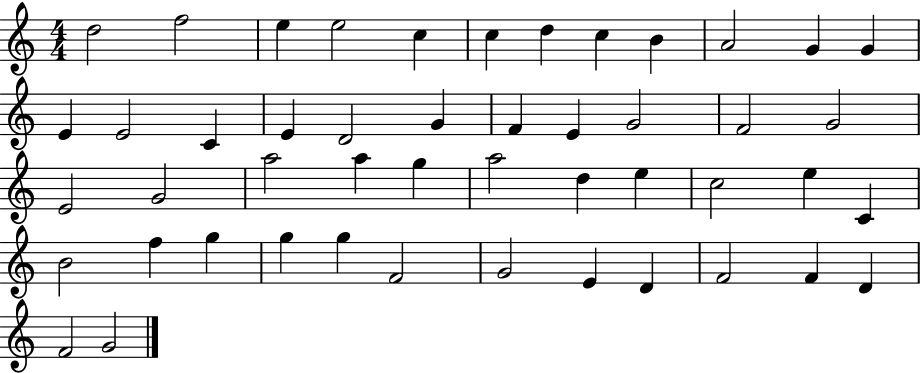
{
  \clef treble
  \numericTimeSignature
  \time 4/4
  \key c \major
  d''2 f''2 | e''4 e''2 c''4 | c''4 d''4 c''4 b'4 | a'2 g'4 g'4 | \break e'4 e'2 c'4 | e'4 d'2 g'4 | f'4 e'4 g'2 | f'2 g'2 | \break e'2 g'2 | a''2 a''4 g''4 | a''2 d''4 e''4 | c''2 e''4 c'4 | \break b'2 f''4 g''4 | g''4 g''4 f'2 | g'2 e'4 d'4 | f'2 f'4 d'4 | \break f'2 g'2 | \bar "|."
}